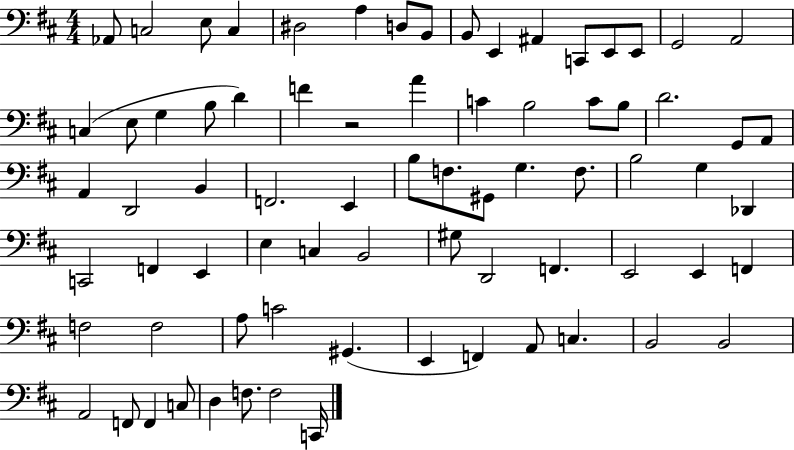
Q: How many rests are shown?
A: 1